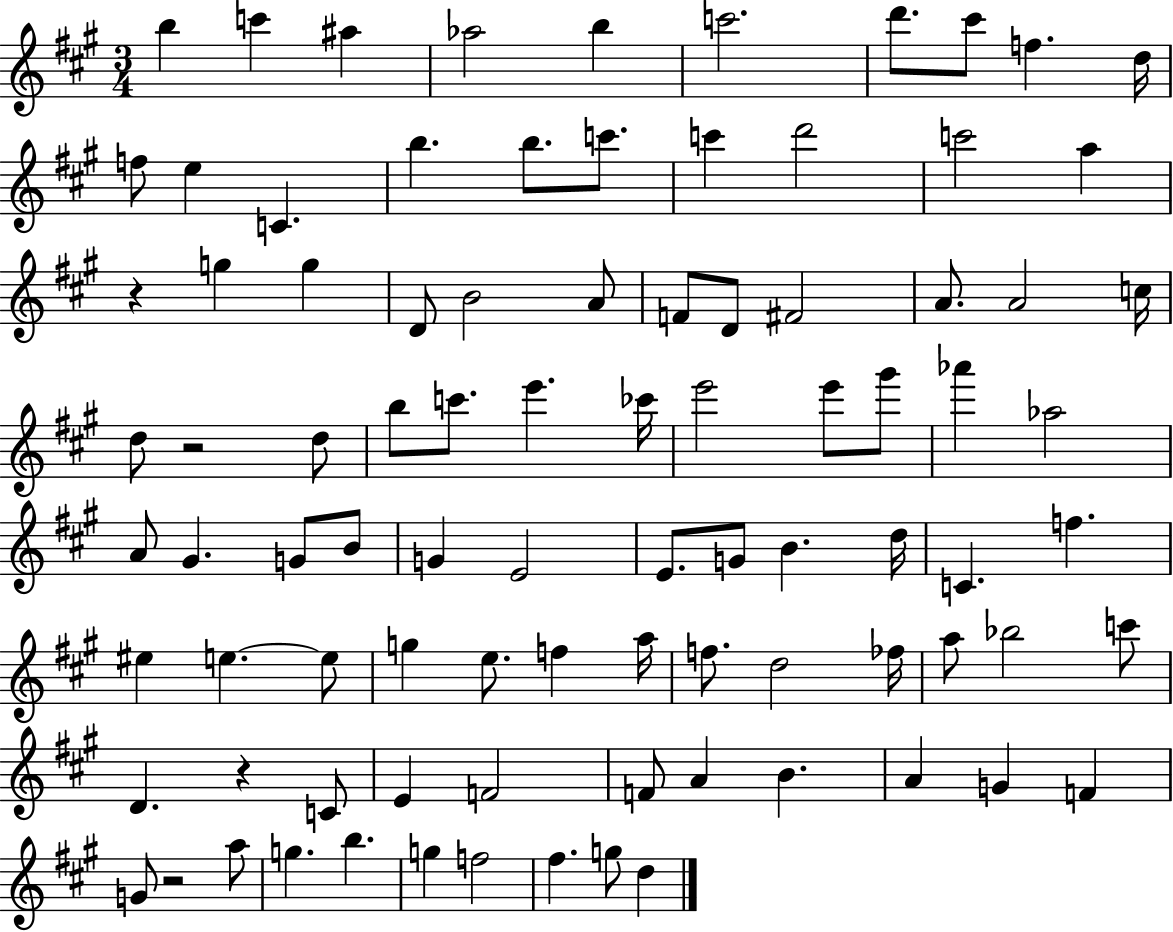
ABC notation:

X:1
T:
M:3/4
L:1/8
K:A
b2 =c'2 ^a2 | _a4 b2 | =c'6 | d'3/2 c' =f3 d/2 |
=f e2 =C3 | b3 b3/2 =c'3/2 | =c'2 d'4 | =c'4 a2 |
z2 =g2 =g2 | D B4 A | =F D ^F4 | A3/2 A4 =c/2 |
d z4 d | b =c'3/2 e'3 _c'/2 | e'4 e' g' | _a'2 _a4 |
A G3 =G B | =G2 E4 | E3/2 =G B3 d/2 | =C3 =f3 |
^e2 =e3- =e | =g2 e3/2 =f2 a/2 | =f3/2 d4 _f/2 | a _b4 =c' |
D3 z2 =C | E2 =F4 | =F A2 B3 | A2 =G2 =F2 |
=G z4 a | =g3 b3 | =g2 =f4 | f3 =g d2 |]